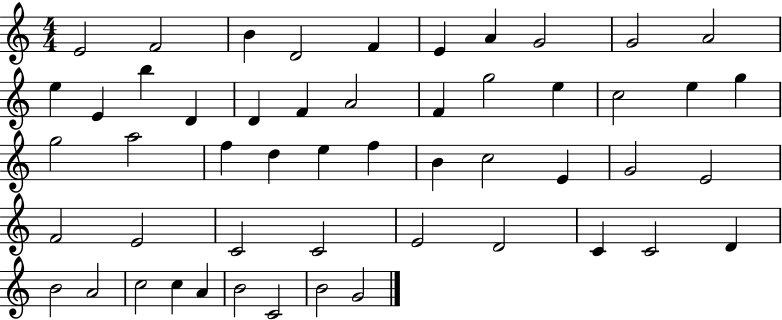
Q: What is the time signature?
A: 4/4